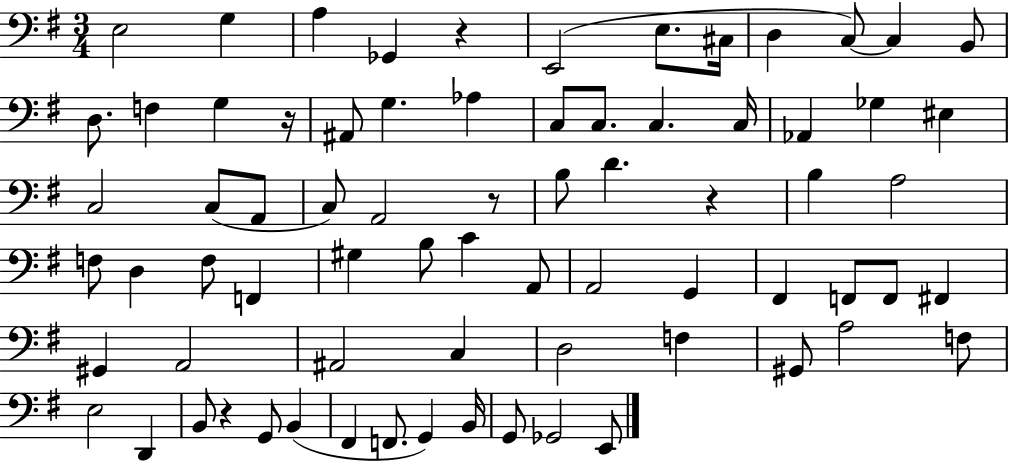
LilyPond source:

{
  \clef bass
  \numericTimeSignature
  \time 3/4
  \key g \major
  e2 g4 | a4 ges,4 r4 | e,2( e8. cis16 | d4 c8~) c4 b,8 | \break d8. f4 g4 r16 | ais,8 g4. aes4 | c8 c8. c4. c16 | aes,4 ges4 eis4 | \break c2 c8( a,8 | c8) a,2 r8 | b8 d'4. r4 | b4 a2 | \break f8 d4 f8 f,4 | gis4 b8 c'4 a,8 | a,2 g,4 | fis,4 f,8 f,8 fis,4 | \break gis,4 a,2 | ais,2 c4 | d2 f4 | gis,8 a2 f8 | \break e2 d,4 | b,8 r4 g,8 b,4( | fis,4 f,8. g,4) b,16 | g,8 ges,2 e,8 | \break \bar "|."
}